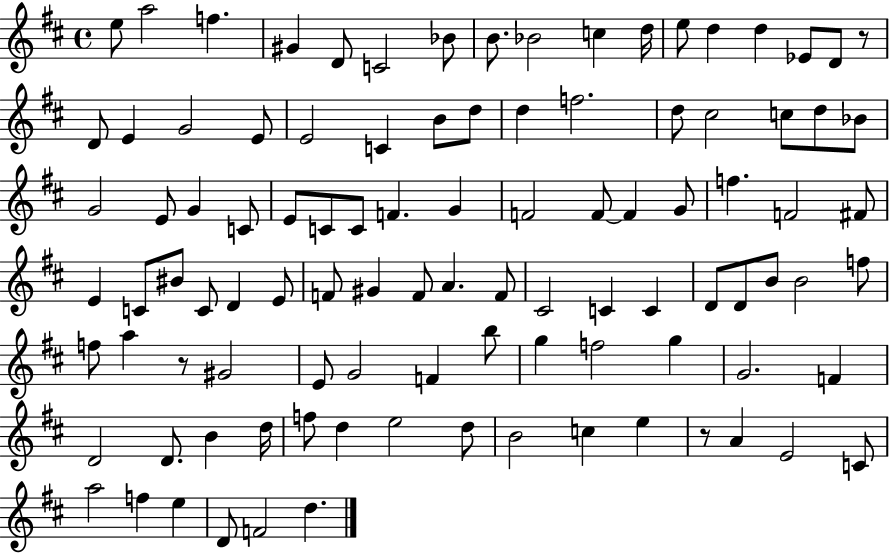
E5/e A5/h F5/q. G#4/q D4/e C4/h Bb4/e B4/e. Bb4/h C5/q D5/s E5/e D5/q D5/q Eb4/e D4/e R/e D4/e E4/q G4/h E4/e E4/h C4/q B4/e D5/e D5/q F5/h. D5/e C#5/h C5/e D5/e Bb4/e G4/h E4/e G4/q C4/e E4/e C4/e C4/e F4/q. G4/q F4/h F4/e F4/q G4/e F5/q. F4/h F#4/e E4/q C4/e B#4/e C4/e D4/q E4/e F4/e G#4/q F4/e A4/q. F4/e C#4/h C4/q C4/q D4/e D4/e B4/e B4/h F5/e F5/e A5/q R/e G#4/h E4/e G4/h F4/q B5/e G5/q F5/h G5/q G4/h. F4/q D4/h D4/e. B4/q D5/s F5/e D5/q E5/h D5/e B4/h C5/q E5/q R/e A4/q E4/h C4/e A5/h F5/q E5/q D4/e F4/h D5/q.